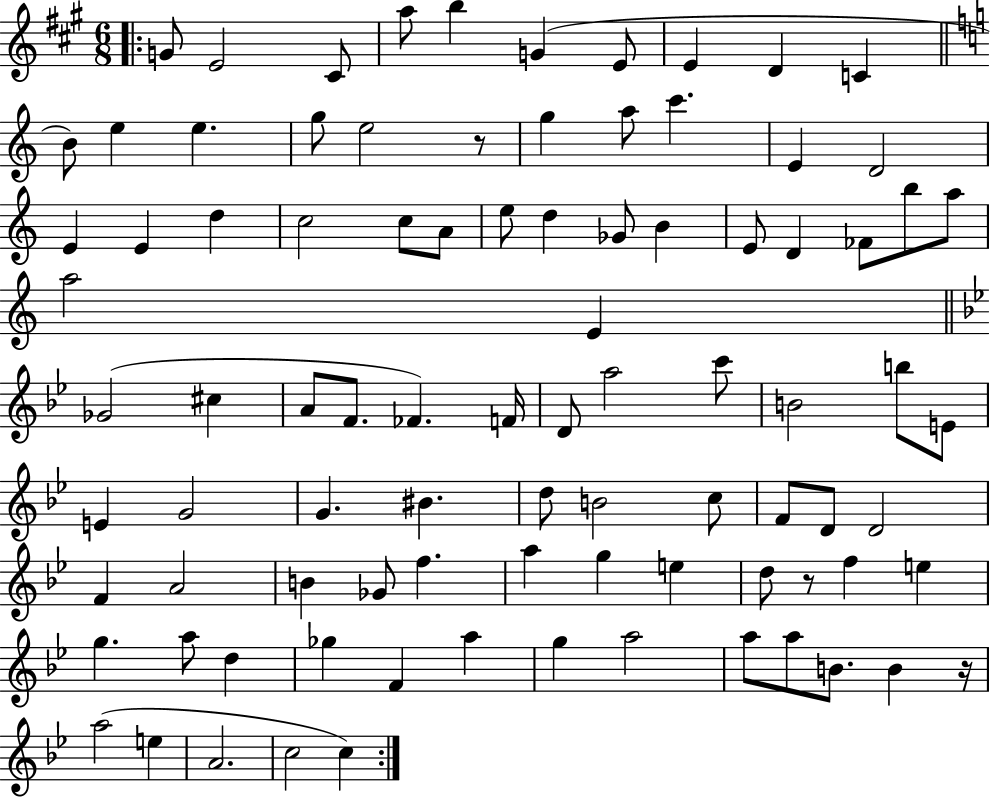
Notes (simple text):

G4/e E4/h C#4/e A5/e B5/q G4/q E4/e E4/q D4/q C4/q B4/e E5/q E5/q. G5/e E5/h R/e G5/q A5/e C6/q. E4/q D4/h E4/q E4/q D5/q C5/h C5/e A4/e E5/e D5/q Gb4/e B4/q E4/e D4/q Fb4/e B5/e A5/e A5/h E4/q Gb4/h C#5/q A4/e F4/e. Fb4/q. F4/s D4/e A5/h C6/e B4/h B5/e E4/e E4/q G4/h G4/q. B#4/q. D5/e B4/h C5/e F4/e D4/e D4/h F4/q A4/h B4/q Gb4/e F5/q. A5/q G5/q E5/q D5/e R/e F5/q E5/q G5/q. A5/e D5/q Gb5/q F4/q A5/q G5/q A5/h A5/e A5/e B4/e. B4/q R/s A5/h E5/q A4/h. C5/h C5/q